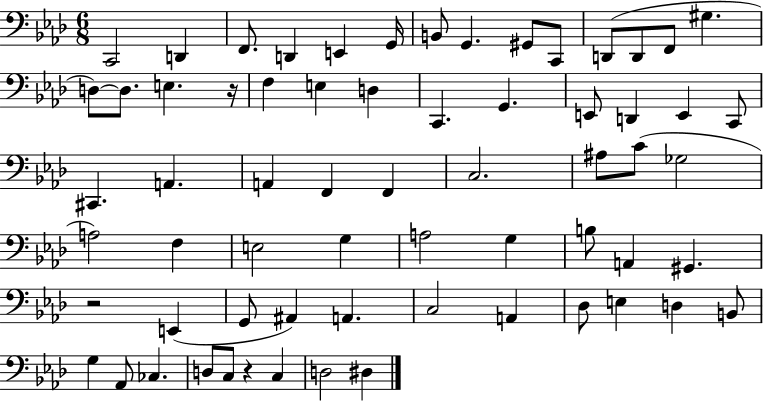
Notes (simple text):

C2/h D2/q F2/e. D2/q E2/q G2/s B2/e G2/q. G#2/e C2/e D2/e D2/e F2/e G#3/q. D3/e D3/e. E3/q. R/s F3/q E3/q D3/q C2/q. G2/q. E2/e D2/q E2/q C2/e C#2/q. A2/q. A2/q F2/q F2/q C3/h. A#3/e C4/e Gb3/h A3/h F3/q E3/h G3/q A3/h G3/q B3/e A2/q G#2/q. R/h E2/q G2/e A#2/q A2/q. C3/h A2/q Db3/e E3/q D3/q B2/e G3/q Ab2/e Cb3/q. D3/e C3/e R/q C3/q D3/h D#3/q